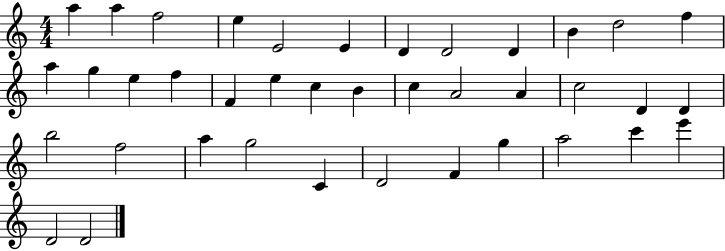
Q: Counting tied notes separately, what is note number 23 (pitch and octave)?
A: A4